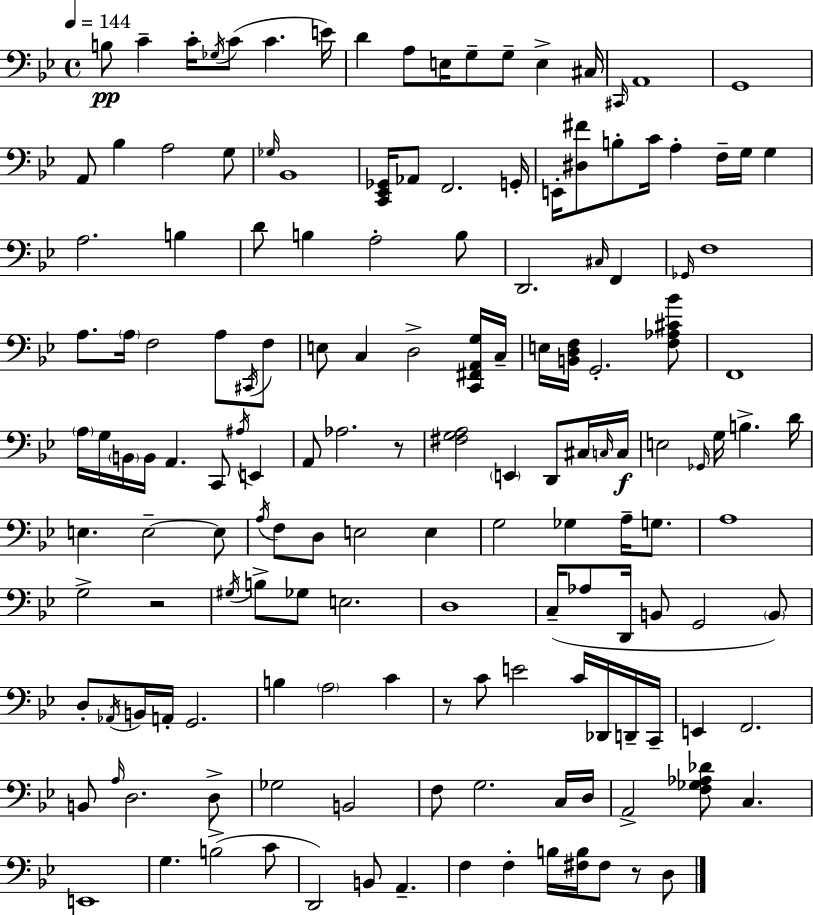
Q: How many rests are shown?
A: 4